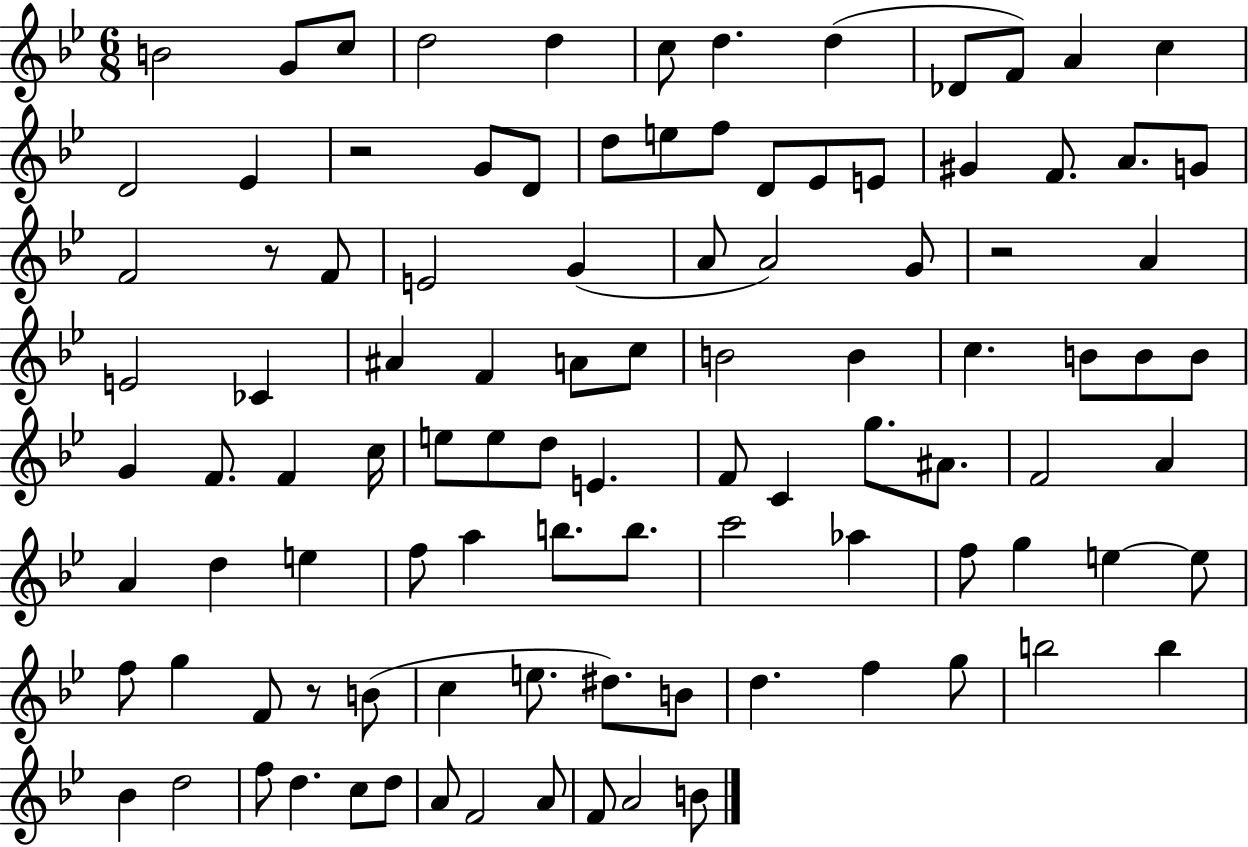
B4/h G4/e C5/e D5/h D5/q C5/e D5/q. D5/q Db4/e F4/e A4/q C5/q D4/h Eb4/q R/h G4/e D4/e D5/e E5/e F5/e D4/e Eb4/e E4/e G#4/q F4/e. A4/e. G4/e F4/h R/e F4/e E4/h G4/q A4/e A4/h G4/e R/h A4/q E4/h Cb4/q A#4/q F4/q A4/e C5/e B4/h B4/q C5/q. B4/e B4/e B4/e G4/q F4/e. F4/q C5/s E5/e E5/e D5/e E4/q. F4/e C4/q G5/e. A#4/e. F4/h A4/q A4/q D5/q E5/q F5/e A5/q B5/e. B5/e. C6/h Ab5/q F5/e G5/q E5/q E5/e F5/e G5/q F4/e R/e B4/e C5/q E5/e. D#5/e. B4/e D5/q. F5/q G5/e B5/h B5/q Bb4/q D5/h F5/e D5/q. C5/e D5/e A4/e F4/h A4/e F4/e A4/h B4/e